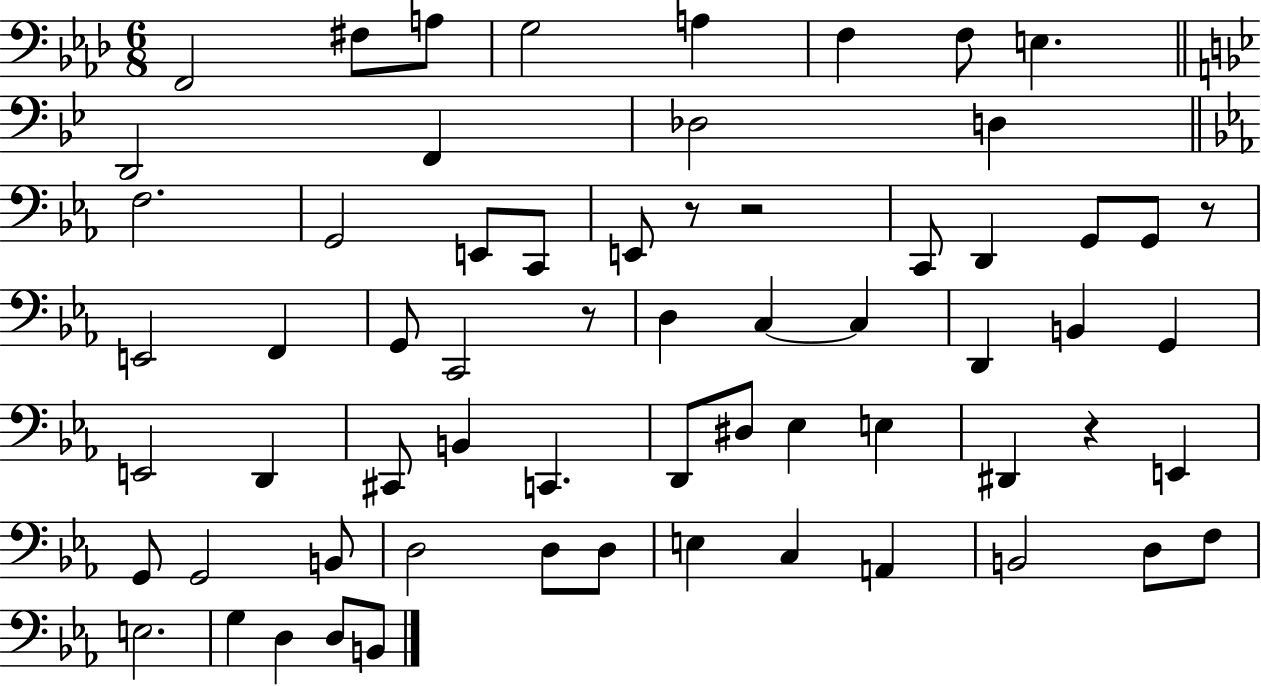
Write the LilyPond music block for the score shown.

{
  \clef bass
  \numericTimeSignature
  \time 6/8
  \key aes \major
  f,2 fis8 a8 | g2 a4 | f4 f8 e4. | \bar "||" \break \key g \minor d,2 f,4 | des2 d4 | \bar "||" \break \key ees \major f2. | g,2 e,8 c,8 | e,8 r8 r2 | c,8 d,4 g,8 g,8 r8 | \break e,2 f,4 | g,8 c,2 r8 | d4 c4~ c4 | d,4 b,4 g,4 | \break e,2 d,4 | cis,8 b,4 c,4. | d,8 dis8 ees4 e4 | dis,4 r4 e,4 | \break g,8 g,2 b,8 | d2 d8 d8 | e4 c4 a,4 | b,2 d8 f8 | \break e2. | g4 d4 d8 b,8 | \bar "|."
}